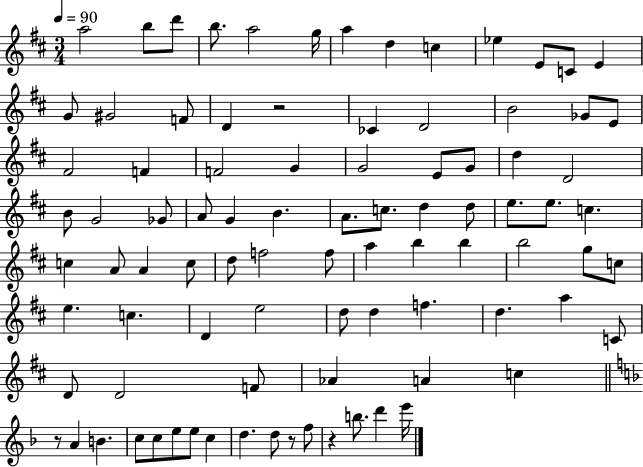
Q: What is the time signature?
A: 3/4